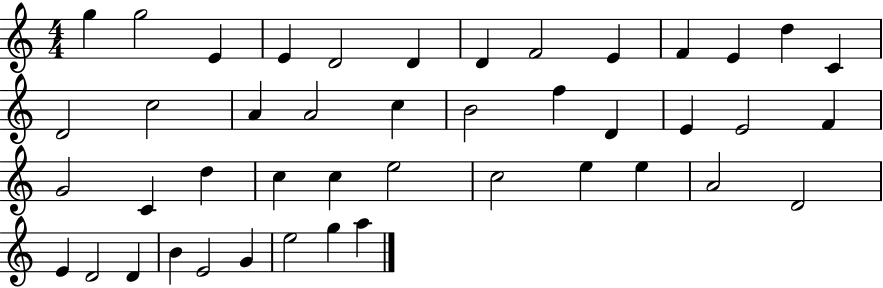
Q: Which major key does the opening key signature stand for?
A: C major